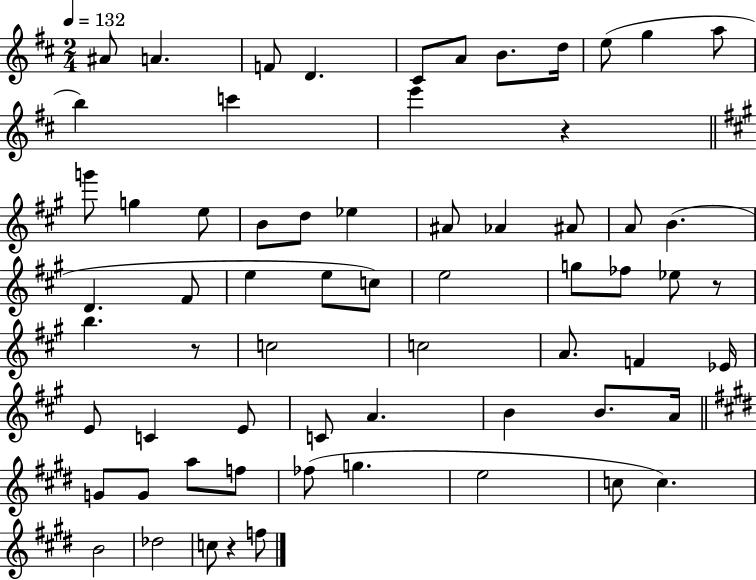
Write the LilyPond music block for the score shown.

{
  \clef treble
  \numericTimeSignature
  \time 2/4
  \key d \major
  \tempo 4 = 132
  ais'8 a'4. | f'8 d'4. | cis'8 a'8 b'8. d''16 | e''8( g''4 a''8 | \break b''4) c'''4 | e'''4 r4 | \bar "||" \break \key a \major g'''8 g''4 e''8 | b'8 d''8 ees''4 | ais'8 aes'4 ais'8 | a'8 b'4.( | \break d'4. fis'8 | e''4 e''8 c''8) | e''2 | g''8 fes''8 ees''8 r8 | \break b''4. r8 | c''2 | c''2 | a'8. f'4 ees'16 | \break e'8 c'4 e'8 | c'8 a'4. | b'4 b'8. a'16 | \bar "||" \break \key e \major g'8 g'8 a''8 f''8 | fes''8( g''4. | e''2 | c''8 c''4.) | \break b'2 | des''2 | c''8 r4 f''8 | \bar "|."
}